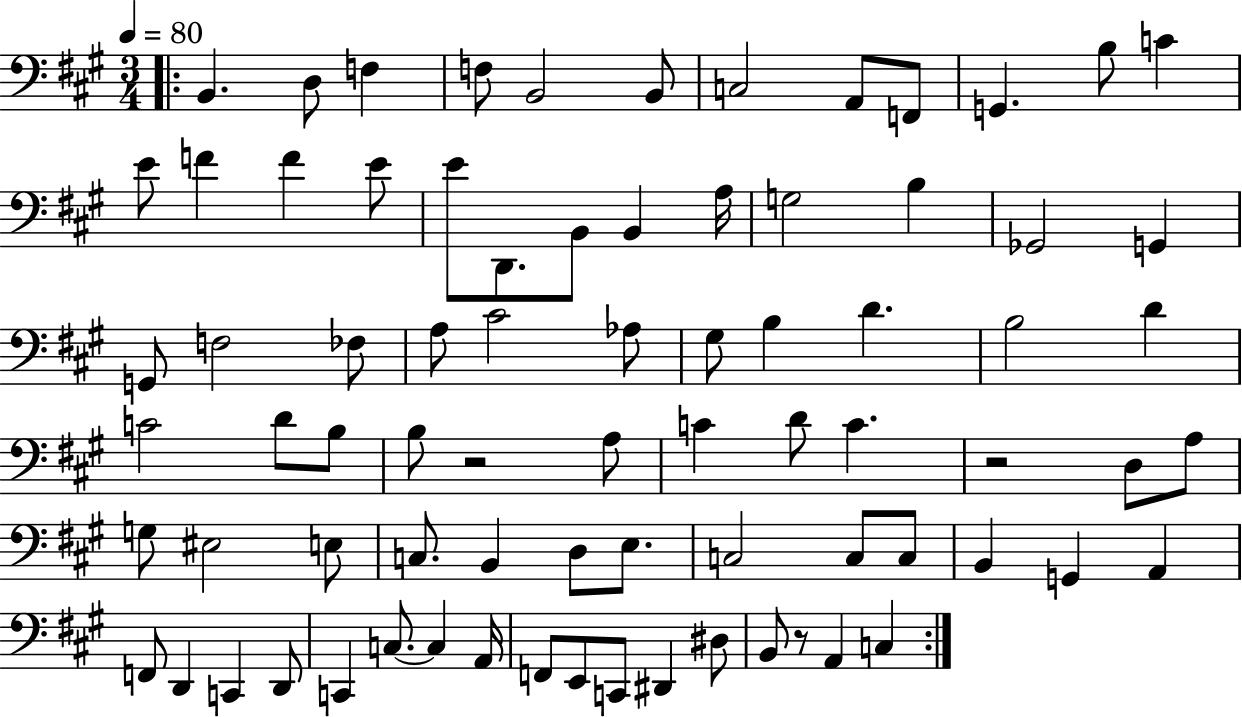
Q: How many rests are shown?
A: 3